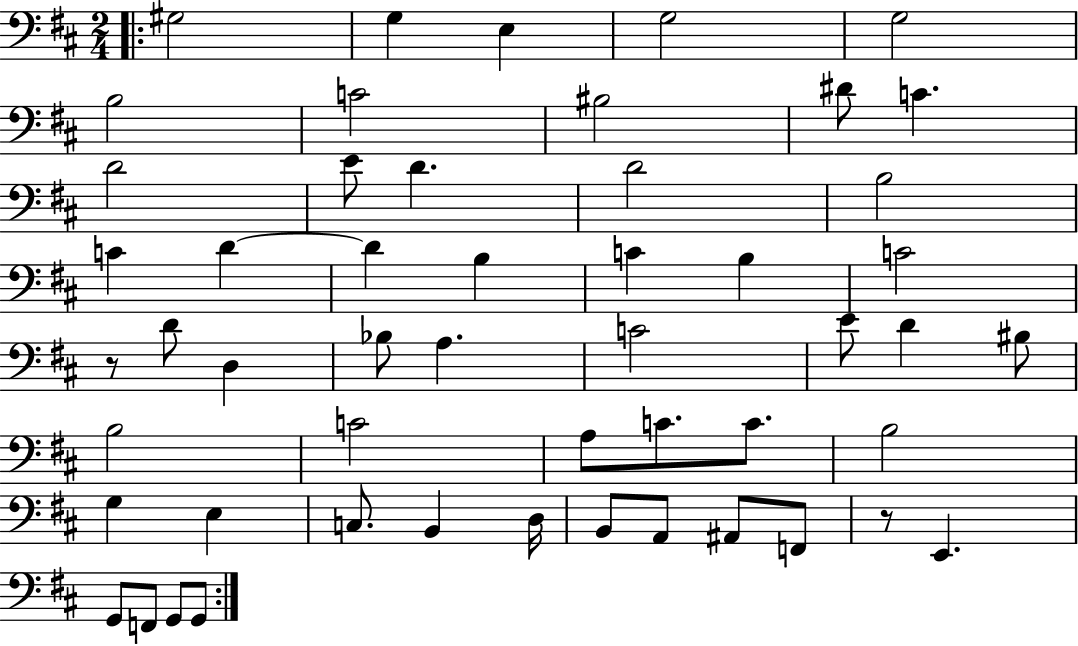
G#3/h G3/q E3/q G3/h G3/h B3/h C4/h B#3/h D#4/e C4/q. D4/h E4/e D4/q. D4/h B3/h C4/q D4/q D4/q B3/q C4/q B3/q C4/h R/e D4/e D3/q Bb3/e A3/q. C4/h E4/e D4/q B#3/e B3/h C4/h A3/e C4/e. C4/e. B3/h G3/q E3/q C3/e. B2/q D3/s B2/e A2/e A#2/e F2/e R/e E2/q. G2/e F2/e G2/e G2/e